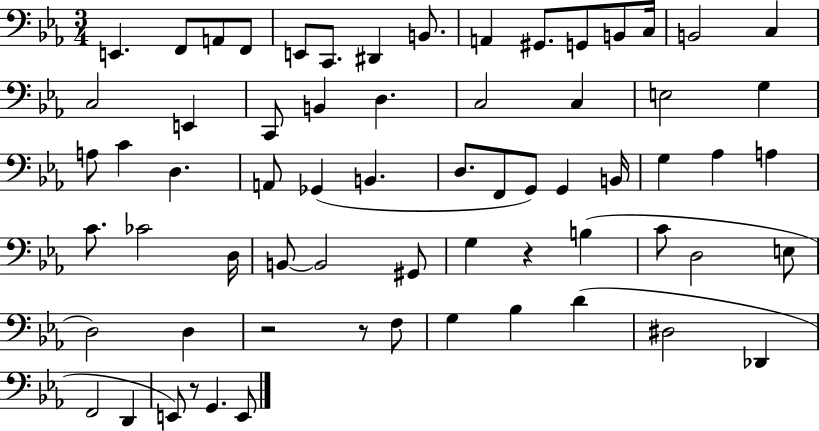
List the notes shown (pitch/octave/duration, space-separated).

E2/q. F2/e A2/e F2/e E2/e C2/e. D#2/q B2/e. A2/q G#2/e. G2/e B2/e C3/s B2/h C3/q C3/h E2/q C2/e B2/q D3/q. C3/h C3/q E3/h G3/q A3/e C4/q D3/q. A2/e Gb2/q B2/q. D3/e. F2/e G2/e G2/q B2/s G3/q Ab3/q A3/q C4/e. Cb4/h D3/s B2/e B2/h G#2/e G3/q R/q B3/q C4/e D3/h E3/e D3/h D3/q R/h R/e F3/e G3/q Bb3/q D4/q D#3/h Db2/q F2/h D2/q E2/e R/e G2/q. E2/e